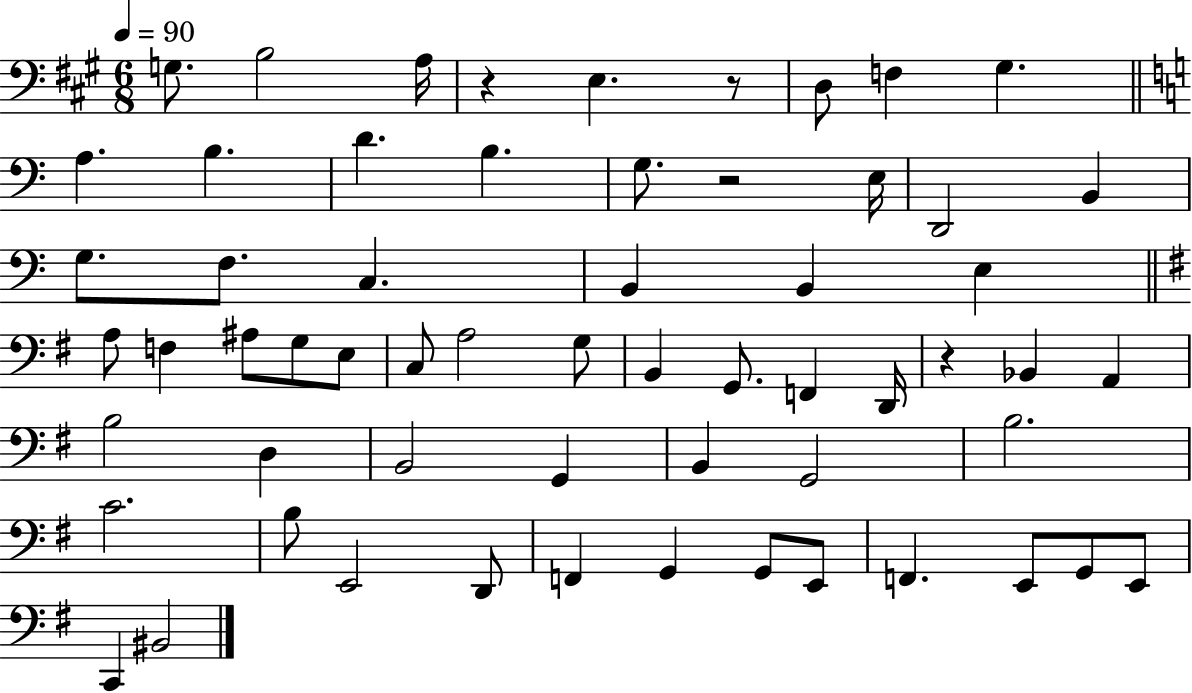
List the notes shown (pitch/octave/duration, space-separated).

G3/e. B3/h A3/s R/q E3/q. R/e D3/e F3/q G#3/q. A3/q. B3/q. D4/q. B3/q. G3/e. R/h E3/s D2/h B2/q G3/e. F3/e. C3/q. B2/q B2/q E3/q A3/e F3/q A#3/e G3/e E3/e C3/e A3/h G3/e B2/q G2/e. F2/q D2/s R/q Bb2/q A2/q B3/h D3/q B2/h G2/q B2/q G2/h B3/h. C4/h. B3/e E2/h D2/e F2/q G2/q G2/e E2/e F2/q. E2/e G2/e E2/e C2/q B#2/h